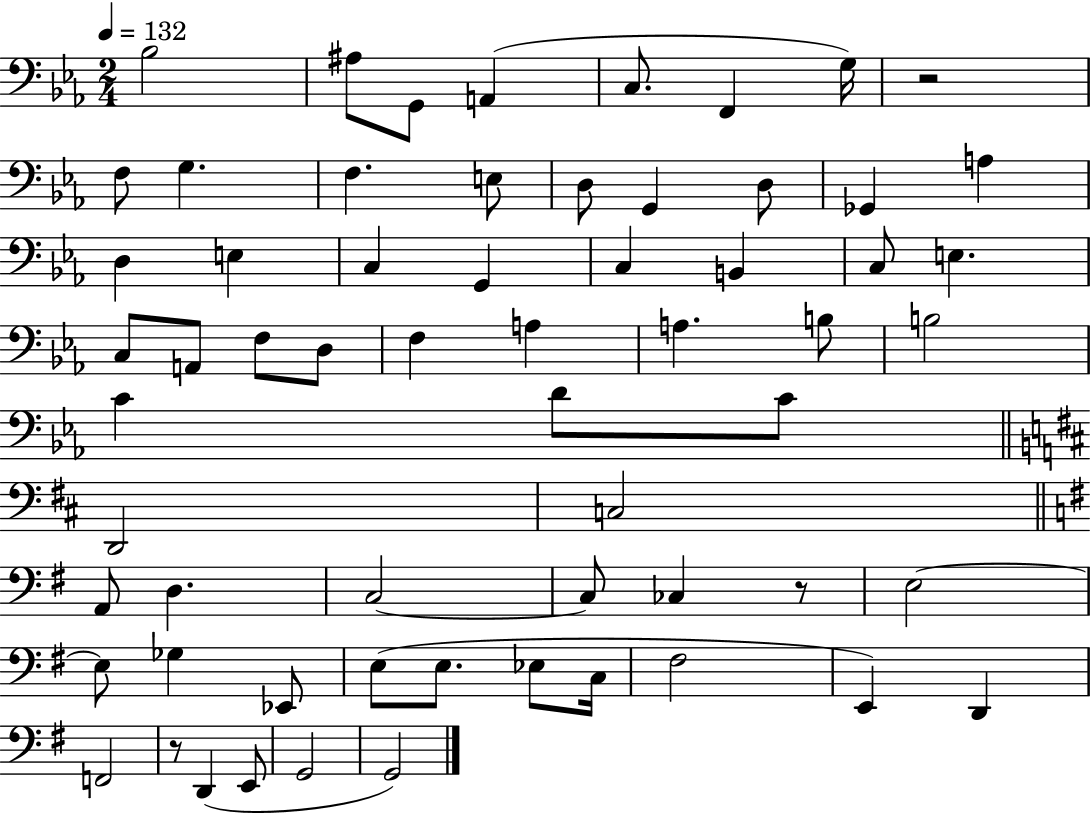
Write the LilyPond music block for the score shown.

{
  \clef bass
  \numericTimeSignature
  \time 2/4
  \key ees \major
  \tempo 4 = 132
  bes2 | ais8 g,8 a,4( | c8. f,4 g16) | r2 | \break f8 g4. | f4. e8 | d8 g,4 d8 | ges,4 a4 | \break d4 e4 | c4 g,4 | c4 b,4 | c8 e4. | \break c8 a,8 f8 d8 | f4 a4 | a4. b8 | b2 | \break c'4 d'8 c'8 | \bar "||" \break \key b \minor d,2 | c2 | \bar "||" \break \key g \major a,8 d4. | c2~ | c8 ces4 r8 | e2~ | \break e8 ges4 ees,8 | e8( e8. ees8 c16 | fis2 | e,4) d,4 | \break f,2 | r8 d,4( e,8 | g,2 | g,2) | \break \bar "|."
}